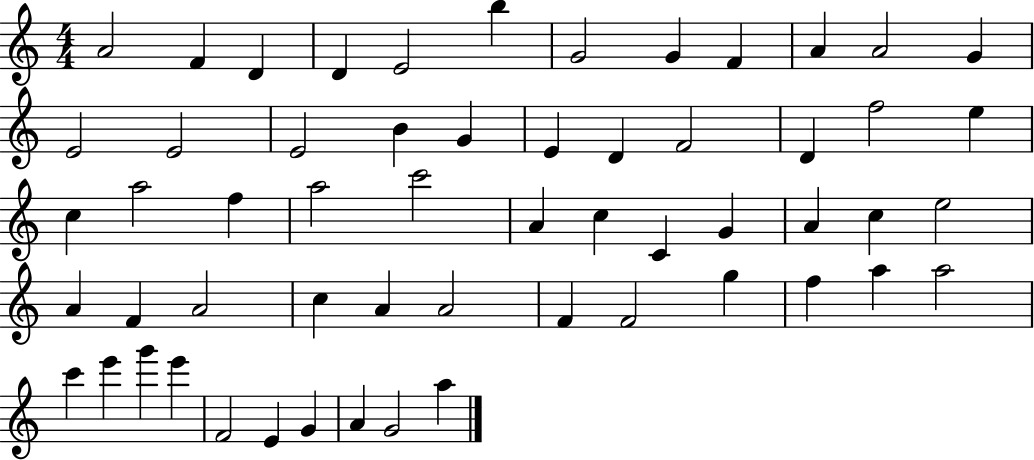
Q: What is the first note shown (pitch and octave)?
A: A4